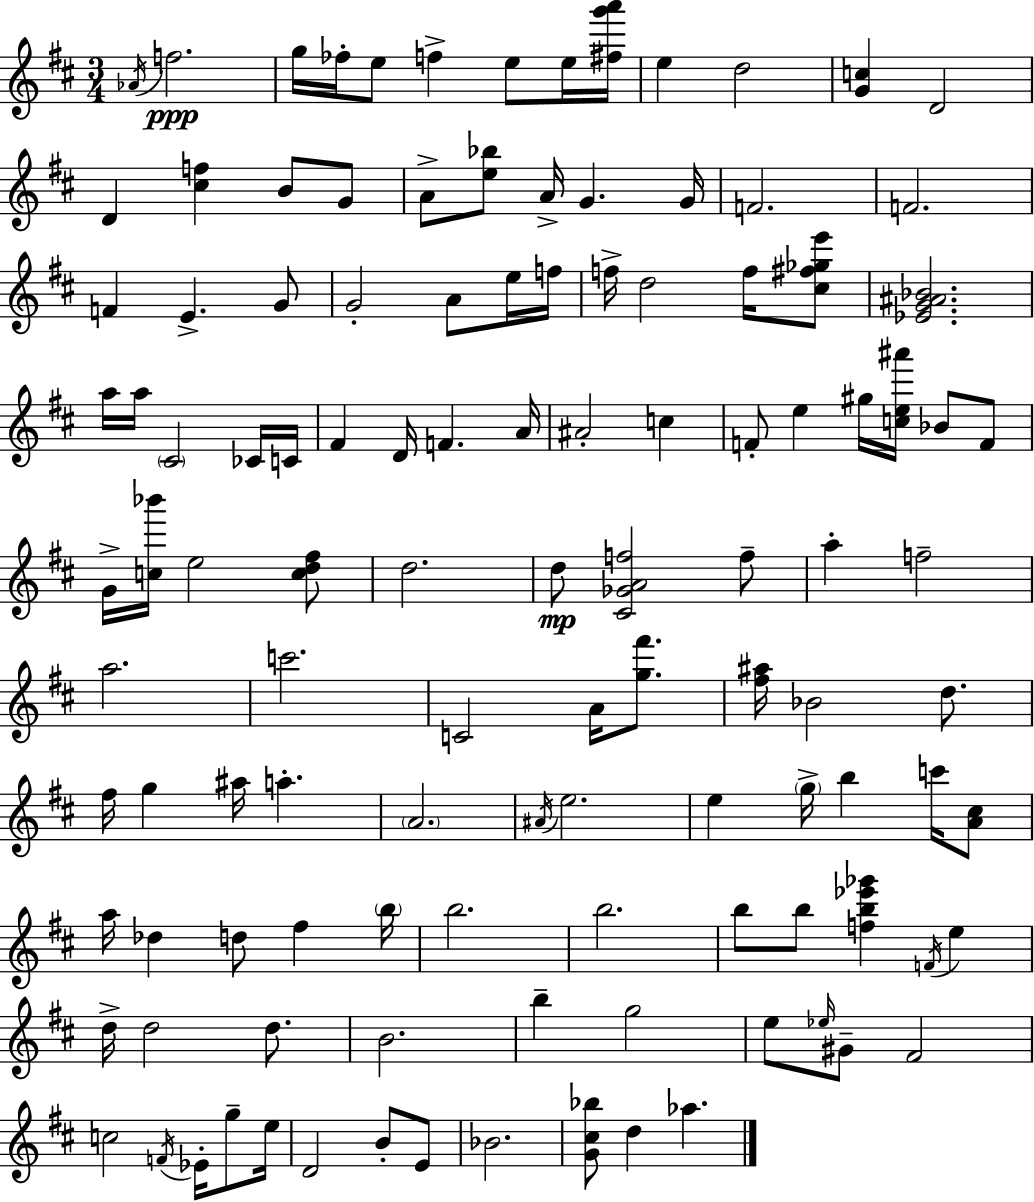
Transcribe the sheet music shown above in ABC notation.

X:1
T:
M:3/4
L:1/8
K:D
{/_A/2} !ppp!=f6 | g/2 ._f/2 e !accent!=f2 e e/2 [^fg'a']/2 | e2 d4 | [G=c]2 D4 |
D2 [c=f]2 B G | !accent!A [e_b] !accent!A/2 G3 G/2 | =F6 | =F6 |
=F2 !accent!E3 G | .G4 A e/2 =f/2 | !accent!=f/2 d4 =f/2 [c^f_ge'] | [_EG^A_B]6 |
a/2 a/2 C4 _C/2 =C/2 | F2 D/2 =F3 A/2 | .^A4 =c2 | .=F e2 ^g/2 [=ce^a']/2 _B =F |
!accent!G/2 [=c_b']/2 e4 [=cdf] | d6 | !mp!d [C_GA=f]4 !tenuto!=f | .a2 !tenuto!=f4 |
a6 | =c'6 | =C4 A/2 [gf']3/2 | [f^a]/2 _B4 d3/2 |
f/2 g2 ^a/2 .=a3 | A6 | {/^A/2} e6 | e2 !accent!g/2 b2 =c'/2 [A^c] |
a/2 _d2 =d f2 b/2 | b6 | b6 | b b [=fb_e'_g']2 {/=F/2} =e2 |
!accent!d/2 d4 d3/2 | B6 | !tenuto!b2 g4 | e {_e/2} !tenuto!^G F4 |
=c4 {/=F/2} ._E/2 !tenuto!g =e/2 | D4 .B E | _B6 | [Gc_b] d2 _a3 |]